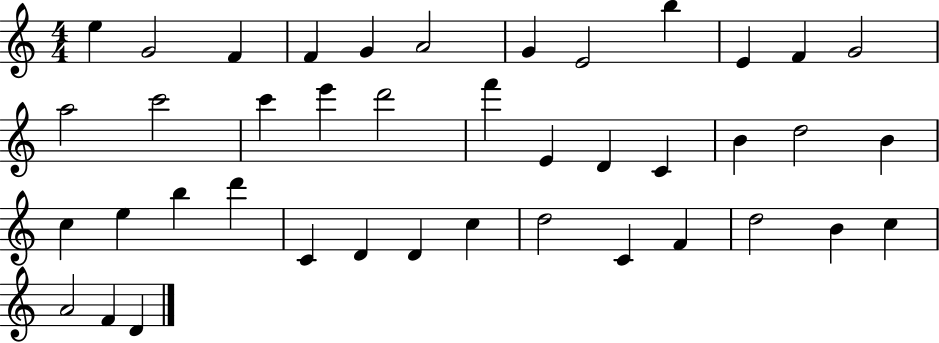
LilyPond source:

{
  \clef treble
  \numericTimeSignature
  \time 4/4
  \key c \major
  e''4 g'2 f'4 | f'4 g'4 a'2 | g'4 e'2 b''4 | e'4 f'4 g'2 | \break a''2 c'''2 | c'''4 e'''4 d'''2 | f'''4 e'4 d'4 c'4 | b'4 d''2 b'4 | \break c''4 e''4 b''4 d'''4 | c'4 d'4 d'4 c''4 | d''2 c'4 f'4 | d''2 b'4 c''4 | \break a'2 f'4 d'4 | \bar "|."
}